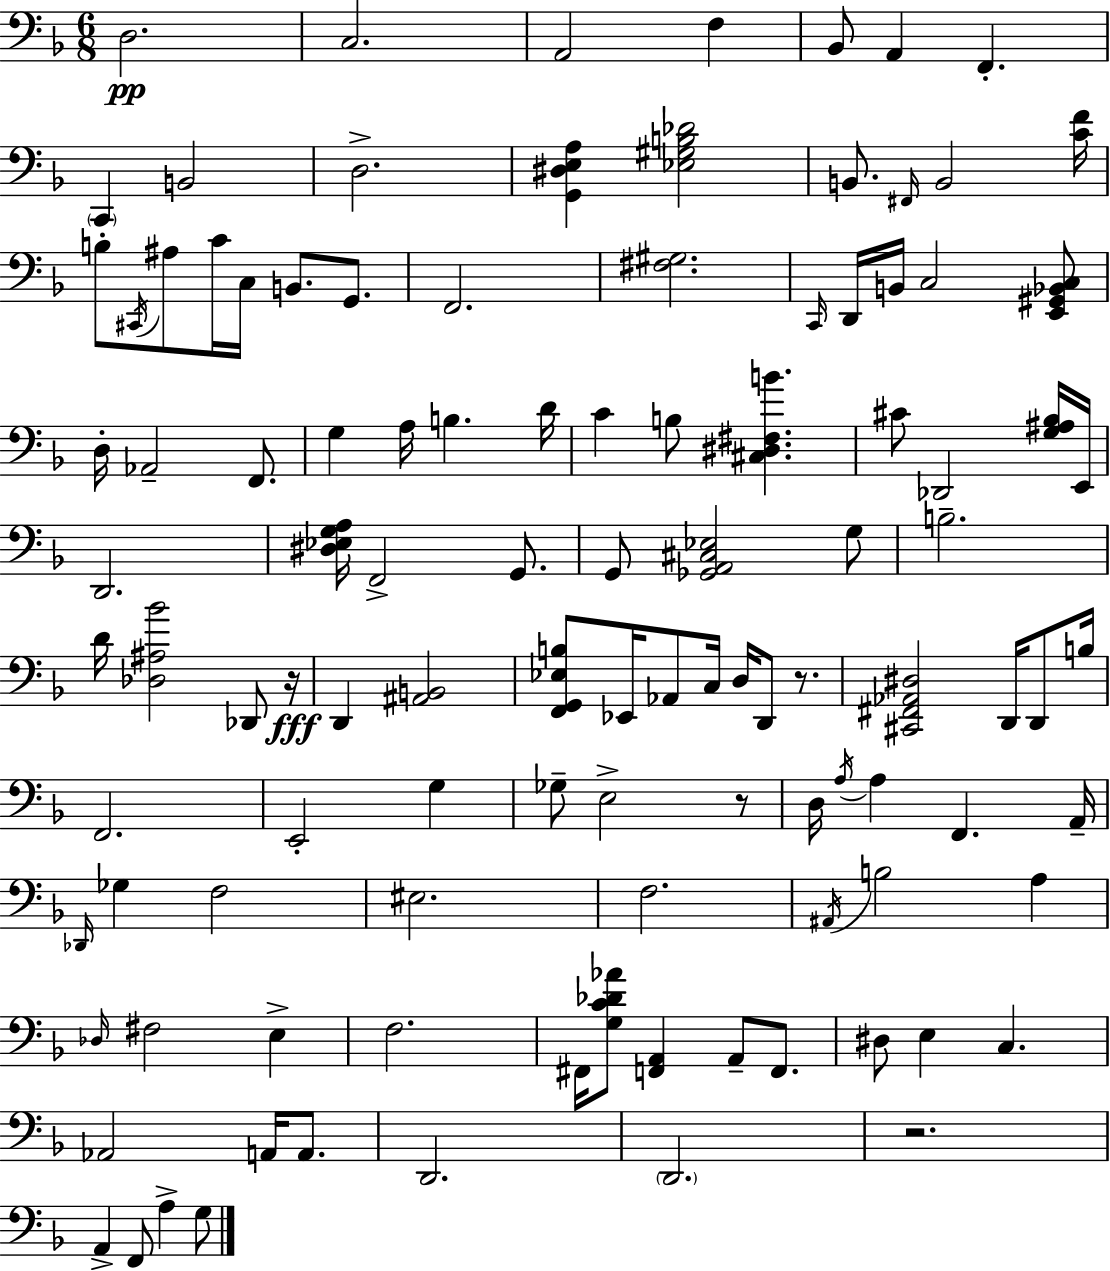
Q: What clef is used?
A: bass